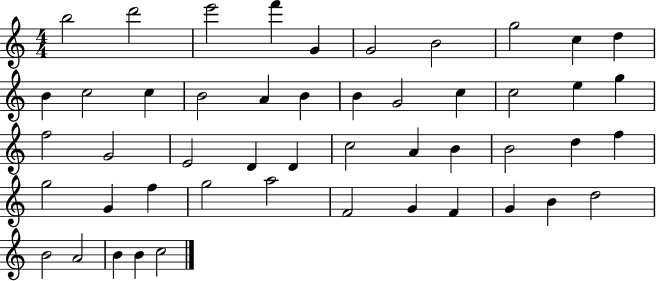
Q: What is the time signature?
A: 4/4